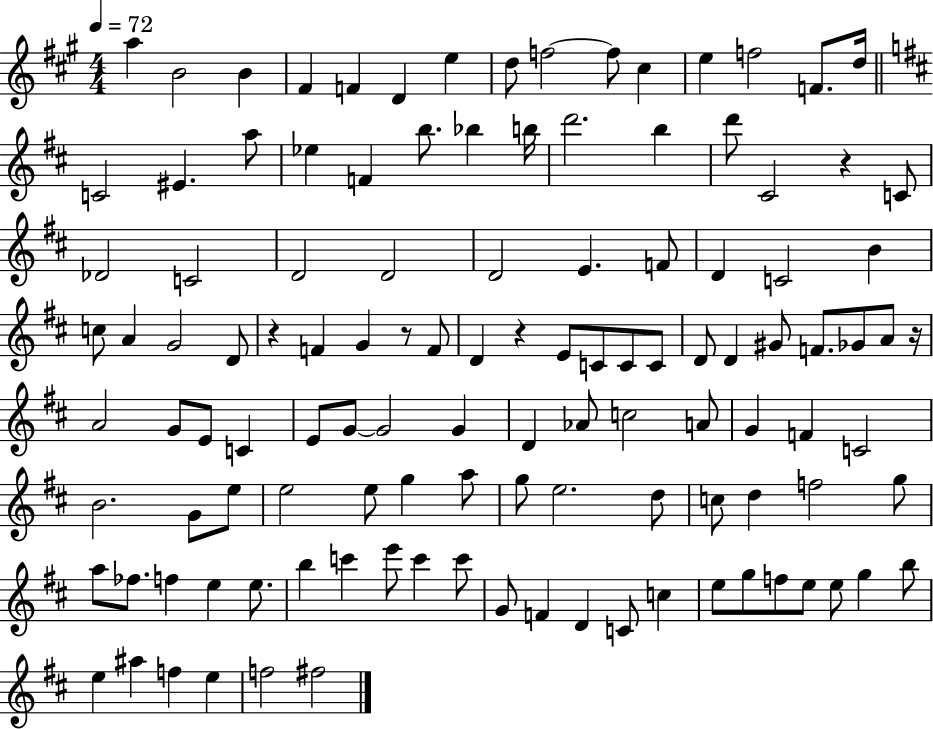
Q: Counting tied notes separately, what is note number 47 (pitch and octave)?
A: E4